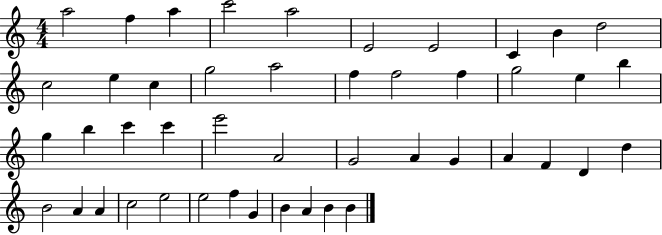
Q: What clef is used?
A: treble